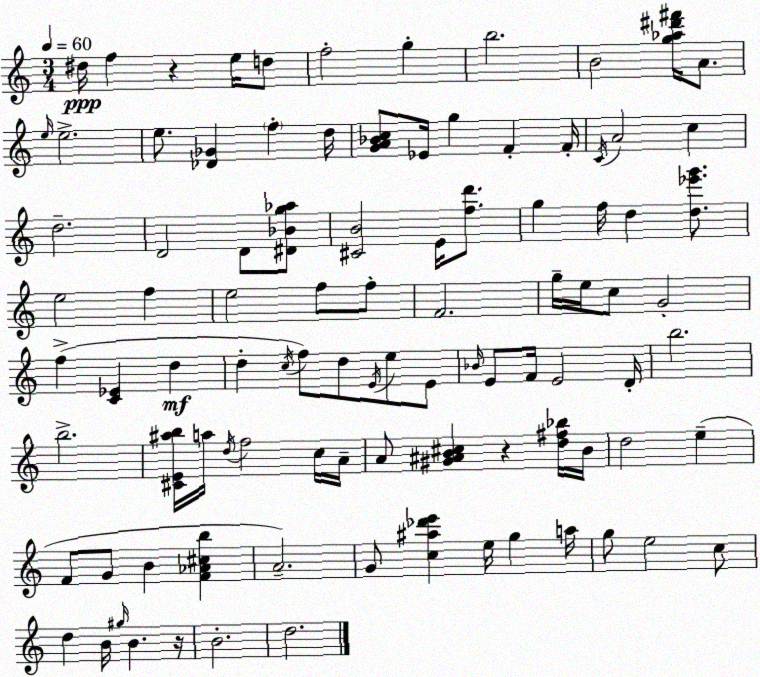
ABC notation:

X:1
T:
M:3/4
L:1/8
Q:1/4=60
K:Am
!ppp!^d/2 f2 z2 e/2 =d | .f4 .g2 | b6 | B4 [g_a^d'^f']/2 =A3/2 |
{e/2} !accent!e6 | e3/2 [_D_G]2 .f2 =d/2 | [GA_Bc] _E/2 g2 .F2 .F/2 | {/C/2} A4 c2 |
!tenuto!d6 | D4 D [^D_Bg_a] | [^CB]4 E/2 [fd']3/2 | g2 f/2 d2 [d_e'g']3/2 |
e4 f2 | e4 f .f | F6 | !tenuto!g/2 e/2 c .G4 |
(!accent!f2 [C_E]2 !mf!d2 | .d2 {/c/2} f) d {/E/2} e E | {_B/2} E F/2 E4 .D/2 | b6 |
!accent!b6 | [^CE^ab]/2 =a/2 {/d/2} f4 =c/2 !tenuto!=A/2 | A [^G^AB^c]2 z2 [d^f_b]/2 =B/2 | d4 (!tenuto!e2 |
F G B2 [F_A^cb]2 | !tenuto!A6) | G [c^a_d'e']2 e/2 g2 =a/2 | g e4 c |
d2 B/2 {^g/2} B3 z/2 | .B6 | d6 |]